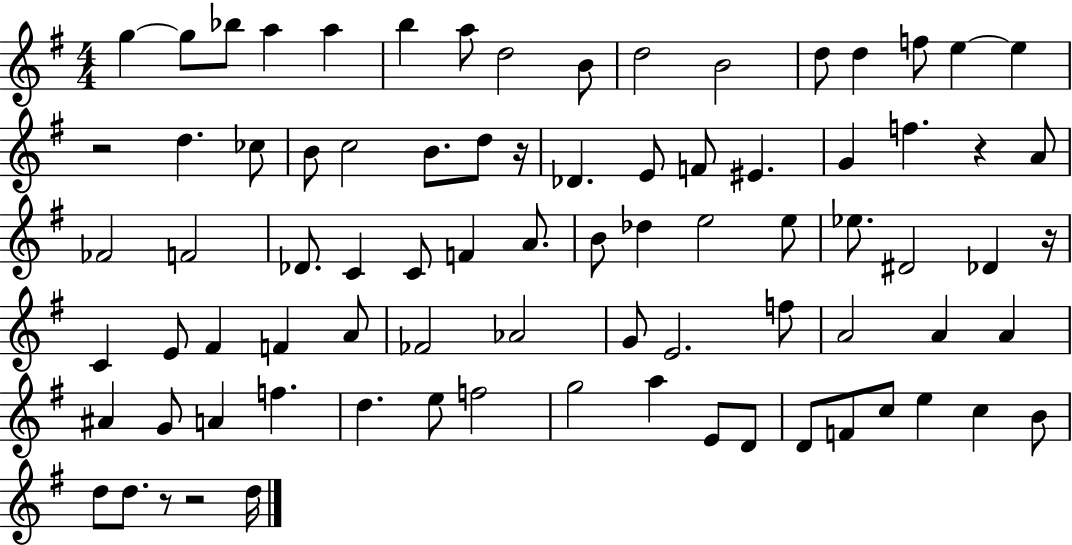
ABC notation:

X:1
T:
M:4/4
L:1/8
K:G
g2- g _b a2 a2 | b2 a d4 B | d4 B4 | d d2 =f e2- e2 |
z4 d3 _c | B c4 B3/2 d z/2 | _D3 E =F ^E3 | G2 =f3 z2 A |
_F4 =F4 | _D3/2 C2 C =F2 A3/2 | B _d2 e4 e | _e3/2 ^D4 _D2 z/2 |
C2 E F2 =F2 A | _F4 _A4 | G E6 =f | A4 A2 A2 |
^A2 G =A2 =f3 | d3 e =f4 | g4 a2 E D | D =F c e2 c2 B |
d d3/2 z z4 d/2 |]